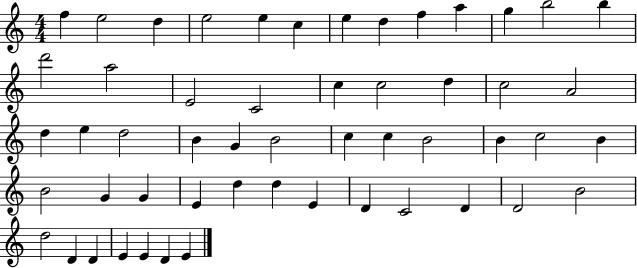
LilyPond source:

{
  \clef treble
  \numericTimeSignature
  \time 4/4
  \key c \major
  f''4 e''2 d''4 | e''2 e''4 c''4 | e''4 d''4 f''4 a''4 | g''4 b''2 b''4 | \break d'''2 a''2 | e'2 c'2 | c''4 c''2 d''4 | c''2 a'2 | \break d''4 e''4 d''2 | b'4 g'4 b'2 | c''4 c''4 b'2 | b'4 c''2 b'4 | \break b'2 g'4 g'4 | e'4 d''4 d''4 e'4 | d'4 c'2 d'4 | d'2 b'2 | \break d''2 d'4 d'4 | e'4 e'4 d'4 e'4 | \bar "|."
}